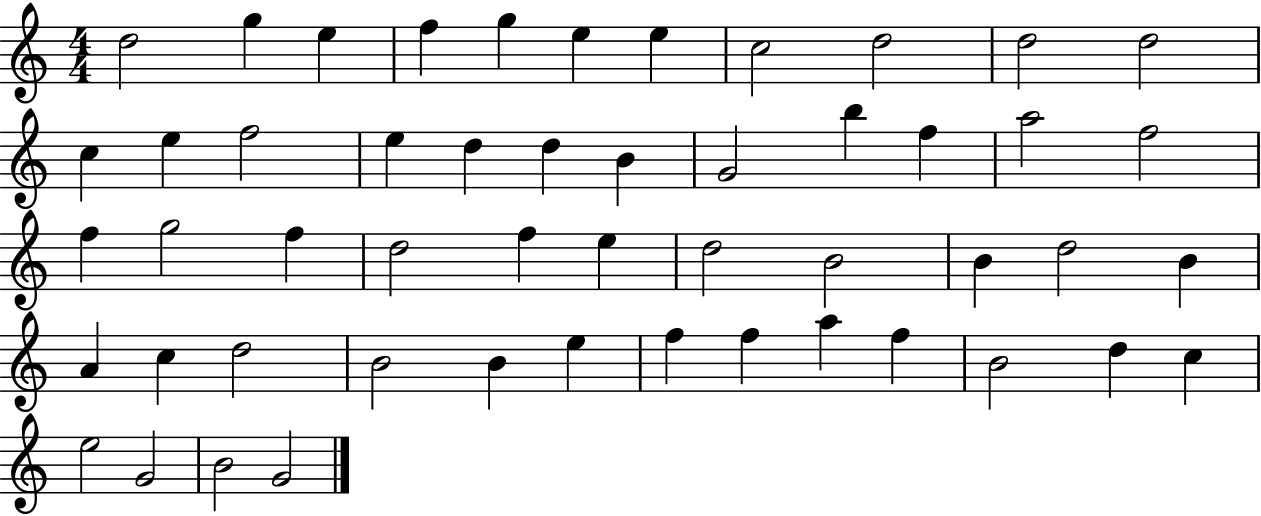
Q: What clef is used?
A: treble